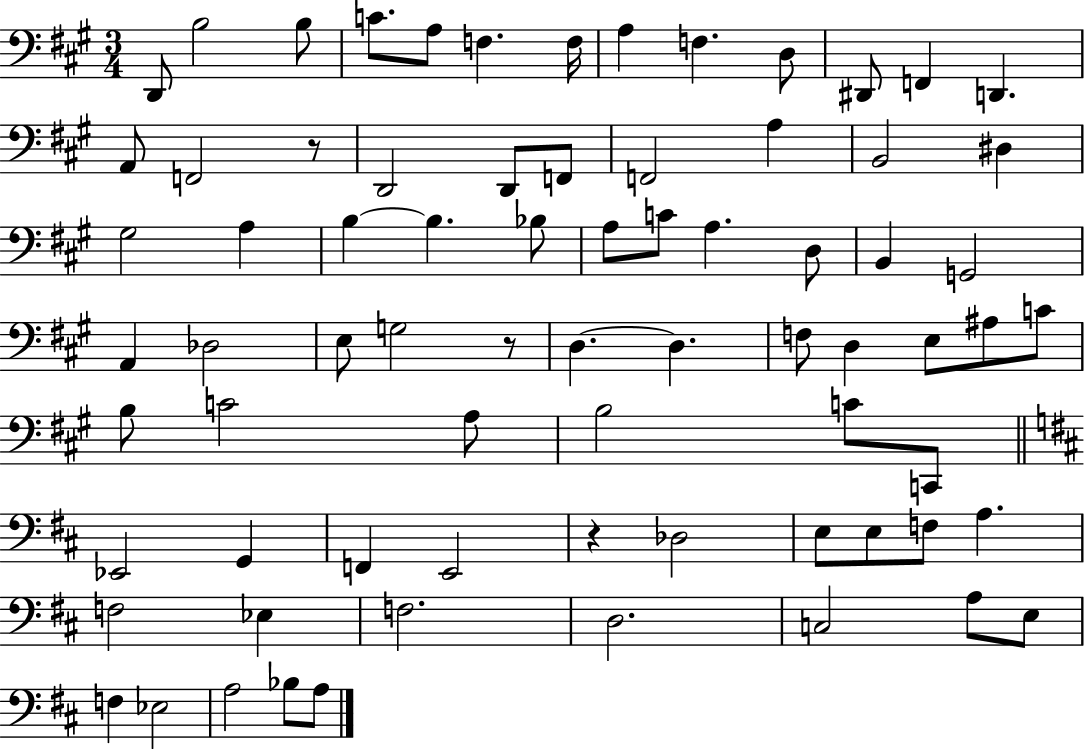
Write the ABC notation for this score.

X:1
T:
M:3/4
L:1/8
K:A clef=bass
D,, B,4 B, | =C3/2 A, =F,3 =F,/2 | A,2 =F,3 D, | ^D,, =F,,2 =D,,3 |
A,, =F,,4 z | D,,4 D,, =F,, | =F,,4 A,2 | B,,4 ^D,2 |
G,4 A,2 | B,2- B,3 _B, | A, =C A,3 D, | B,,2 =G,,4 |
A,,2 _D,4 | E, =G,4 z | D,3- D,3 | =F, D,2 E, ^A, =C |
B, =C4 A, | B,4 =C =C,, ||
K:D clef=bass
_E,,4 G,,2 | =F,,2 E,,4 | z2 _D,4 | E, E, =F, A,3 |
=F,4 _E,2 | =F,6 | D,6 | =C,4 A, E, |
=F,2 _E,4 | A,4 _B, A, |]